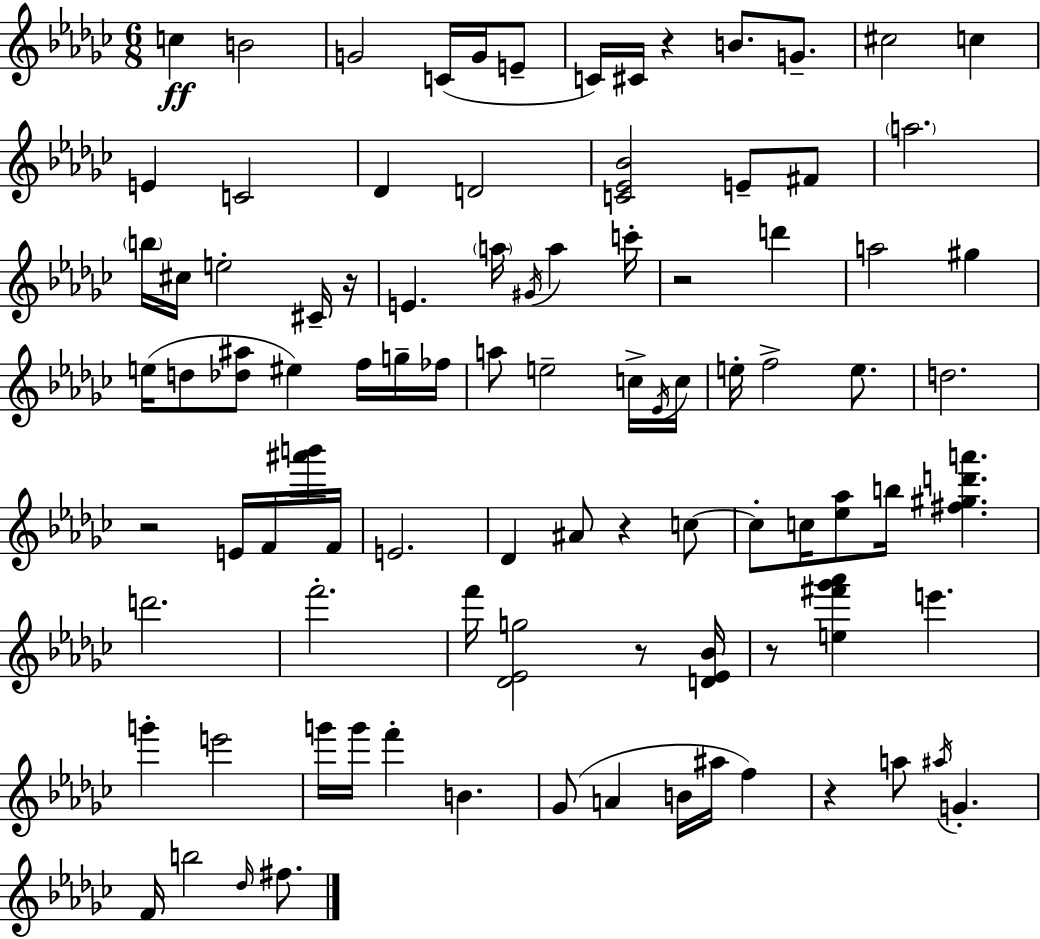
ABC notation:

X:1
T:
M:6/8
L:1/8
K:Ebm
!ff!=c2 =B4 | =G4 (=C/2 =G/2 !tenuto!=E | =C/2) ^C/2 z2 =B3/2 !tenuto!=G3/2 | ^c4 =c2 |
=E2 =C4 | D2 =D4 | [=CEB]4 !tenuto!=E ^F | =a6 |
=b/2 ^c/2 .=e4 !tenuto!^C/2 z/2 | =E3 =a/2 {/^G/2} =a2 .=c'/2 | z4 =d'2 | =a4 ^g2 |
(=e/2 =d [_d^a] ^e2) f/2 !tenuto!=g/2 _f/2 | =a !tenuto!=e4 !accent!=c/2 {/_E/2} =c/2 | .=e/2 !accent!f4 =e3/2 | =d6 |
z4 =E/2 F/2 [^a'=b']/2 F/2 | =E6 | D2 ^A z2 =c- | .=c =c/2 [ea] =b/2 [^f^g=d'=a']3 |
=d'6 | .f'6 | f'/2 [DE=g]4 z [=DEB]/2 | z [=e^f'g'a']2 =e'3 |
.=g'2 =e'4 | =g'/2 =g'/2 .f'2 =B3 | (G =A2 =B/2 ^a/2 f2) | z2 =a {/^a/2} .=G3 |
F/2 =b4 {d/2} ^f3/2 |]